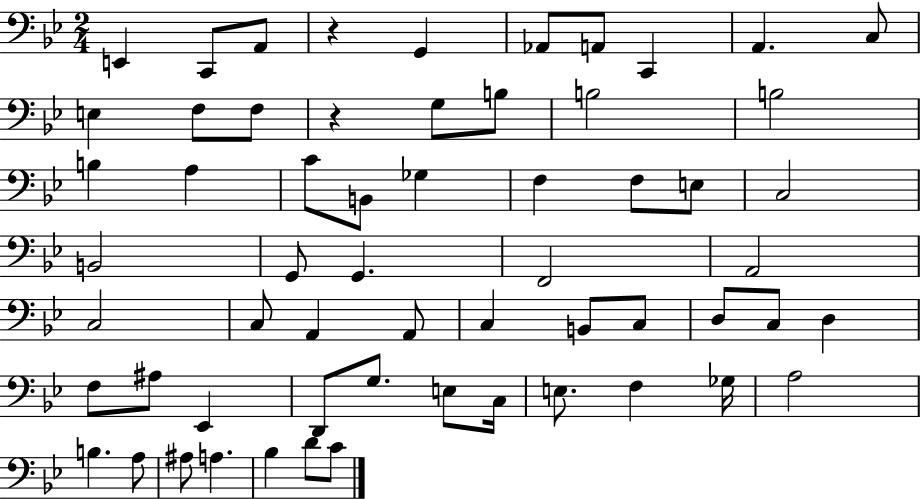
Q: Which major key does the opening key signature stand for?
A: Bb major